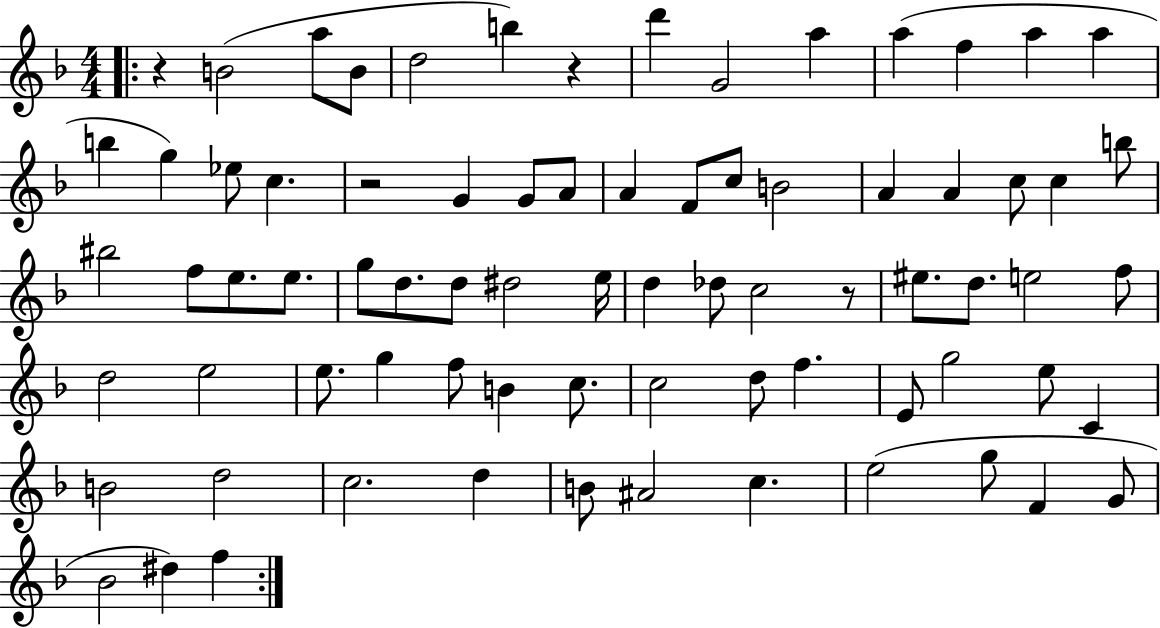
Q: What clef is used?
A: treble